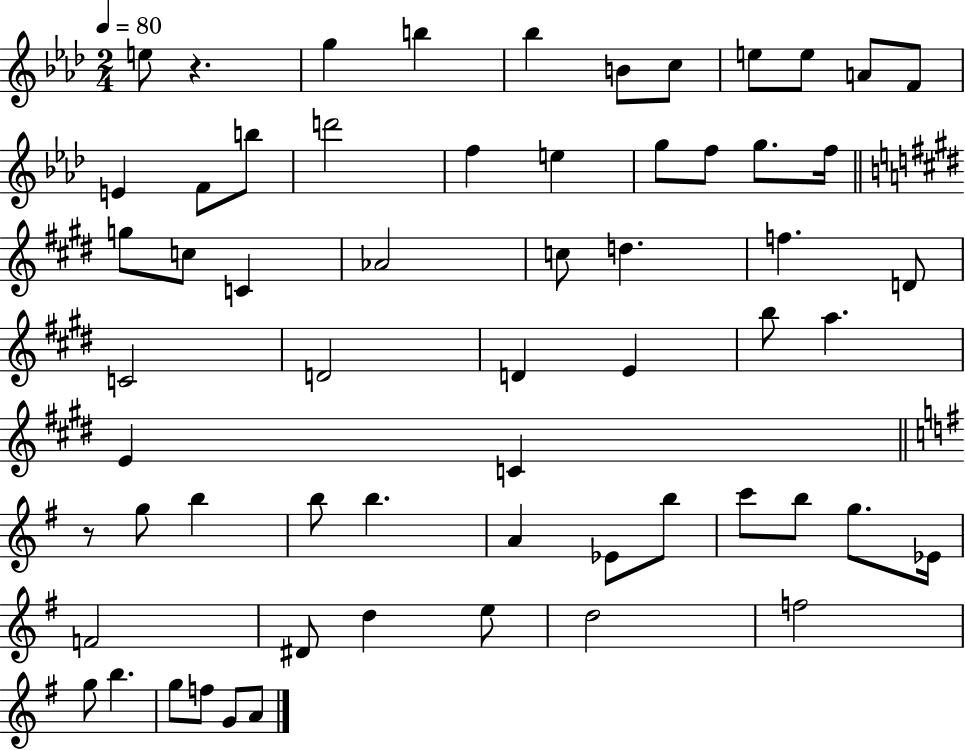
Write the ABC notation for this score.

X:1
T:
M:2/4
L:1/8
Q:1/4=80
K:Ab
=e z3 | g2 =b2 | b2 =B c | =e =e =A F |
=E2 F =b | =d'4 | f2 =e2 | g f g3/2 f/2 ||
K:E
=g =c =C2 | _A4 | =c =d3 | =f3 =D |
=C4 | =D4 | =D2 E2 | b a3 |
E2 =C2 ||
K:G
z g b2 | b b3 | A2 _E b | c' b g3/2 _E/2 |
=F4 | ^D =d2 e | d4 | =f4 |
g b3 | g =f G A |]